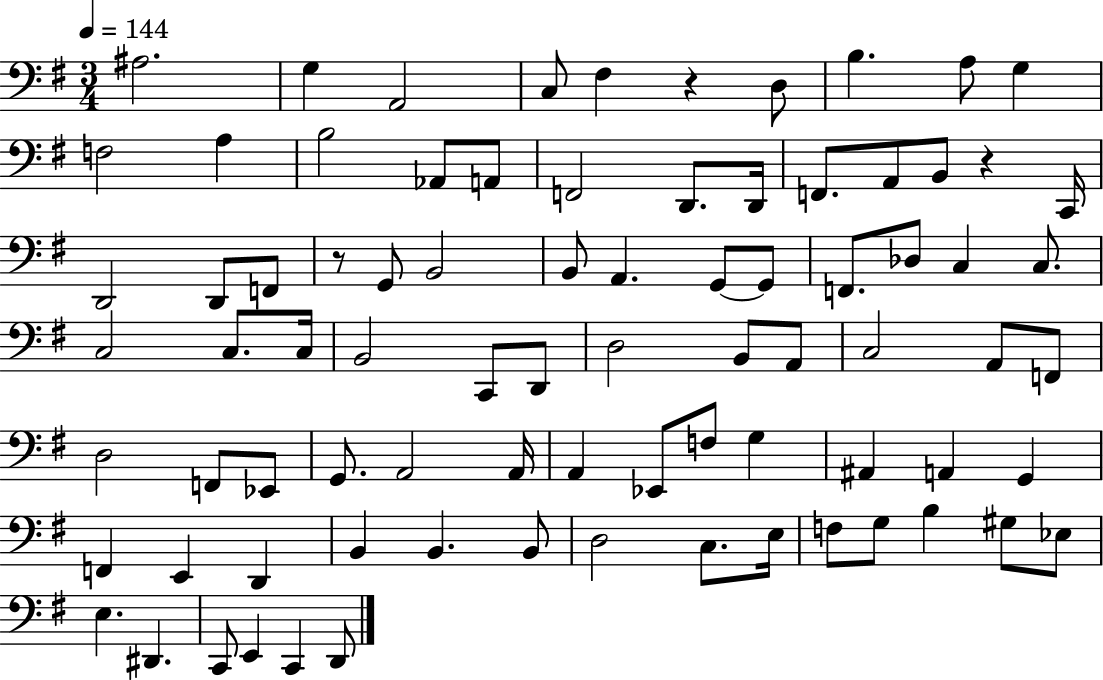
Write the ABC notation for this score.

X:1
T:
M:3/4
L:1/8
Q:1/4=144
K:G clef=bass
^A,6 | G,2 A,,4 | C, F,2 z2 D, | B,3 A, G,2 |
=F,4 A,2 | B,4 _A,, =A,, | =F,,4 D,,3/2 D,,/2 | =F,,3/2 A,, B,, z2 C,,/2 |
D,,4 D,, =F,, | z G,, B,,4 | B,, A,,3 G,,- G,, | =F,,3/2 _D, C,2 C,3/2 |
C,4 C,3/2 C,/2 | B,,4 C,, D,, | D,4 B,, A,, | C,4 A,, =F,, |
D,4 =F,, _E,, | G,,3/2 A,,4 A,,/2 | A,,2 _E,, =F, G,2 | ^A,,2 =A,,2 G,,2 |
=F,,2 E,,2 D,,2 | B,,2 B,,3 B,, | D,4 C,3/2 E,/2 | =F, G, B,2 ^G, _E, |
E,3 ^D,,3 | C,, E,,2 C,,2 D,, |]